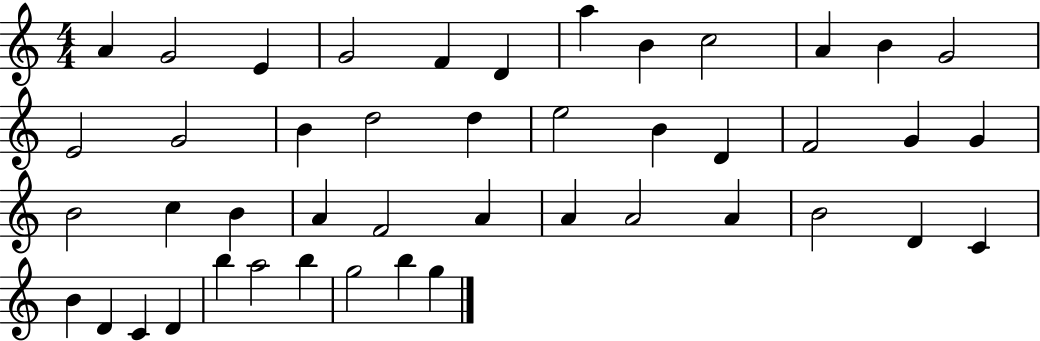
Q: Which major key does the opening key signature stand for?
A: C major